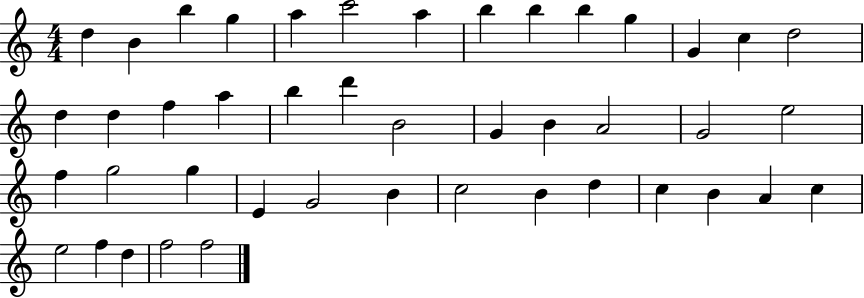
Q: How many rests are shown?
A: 0